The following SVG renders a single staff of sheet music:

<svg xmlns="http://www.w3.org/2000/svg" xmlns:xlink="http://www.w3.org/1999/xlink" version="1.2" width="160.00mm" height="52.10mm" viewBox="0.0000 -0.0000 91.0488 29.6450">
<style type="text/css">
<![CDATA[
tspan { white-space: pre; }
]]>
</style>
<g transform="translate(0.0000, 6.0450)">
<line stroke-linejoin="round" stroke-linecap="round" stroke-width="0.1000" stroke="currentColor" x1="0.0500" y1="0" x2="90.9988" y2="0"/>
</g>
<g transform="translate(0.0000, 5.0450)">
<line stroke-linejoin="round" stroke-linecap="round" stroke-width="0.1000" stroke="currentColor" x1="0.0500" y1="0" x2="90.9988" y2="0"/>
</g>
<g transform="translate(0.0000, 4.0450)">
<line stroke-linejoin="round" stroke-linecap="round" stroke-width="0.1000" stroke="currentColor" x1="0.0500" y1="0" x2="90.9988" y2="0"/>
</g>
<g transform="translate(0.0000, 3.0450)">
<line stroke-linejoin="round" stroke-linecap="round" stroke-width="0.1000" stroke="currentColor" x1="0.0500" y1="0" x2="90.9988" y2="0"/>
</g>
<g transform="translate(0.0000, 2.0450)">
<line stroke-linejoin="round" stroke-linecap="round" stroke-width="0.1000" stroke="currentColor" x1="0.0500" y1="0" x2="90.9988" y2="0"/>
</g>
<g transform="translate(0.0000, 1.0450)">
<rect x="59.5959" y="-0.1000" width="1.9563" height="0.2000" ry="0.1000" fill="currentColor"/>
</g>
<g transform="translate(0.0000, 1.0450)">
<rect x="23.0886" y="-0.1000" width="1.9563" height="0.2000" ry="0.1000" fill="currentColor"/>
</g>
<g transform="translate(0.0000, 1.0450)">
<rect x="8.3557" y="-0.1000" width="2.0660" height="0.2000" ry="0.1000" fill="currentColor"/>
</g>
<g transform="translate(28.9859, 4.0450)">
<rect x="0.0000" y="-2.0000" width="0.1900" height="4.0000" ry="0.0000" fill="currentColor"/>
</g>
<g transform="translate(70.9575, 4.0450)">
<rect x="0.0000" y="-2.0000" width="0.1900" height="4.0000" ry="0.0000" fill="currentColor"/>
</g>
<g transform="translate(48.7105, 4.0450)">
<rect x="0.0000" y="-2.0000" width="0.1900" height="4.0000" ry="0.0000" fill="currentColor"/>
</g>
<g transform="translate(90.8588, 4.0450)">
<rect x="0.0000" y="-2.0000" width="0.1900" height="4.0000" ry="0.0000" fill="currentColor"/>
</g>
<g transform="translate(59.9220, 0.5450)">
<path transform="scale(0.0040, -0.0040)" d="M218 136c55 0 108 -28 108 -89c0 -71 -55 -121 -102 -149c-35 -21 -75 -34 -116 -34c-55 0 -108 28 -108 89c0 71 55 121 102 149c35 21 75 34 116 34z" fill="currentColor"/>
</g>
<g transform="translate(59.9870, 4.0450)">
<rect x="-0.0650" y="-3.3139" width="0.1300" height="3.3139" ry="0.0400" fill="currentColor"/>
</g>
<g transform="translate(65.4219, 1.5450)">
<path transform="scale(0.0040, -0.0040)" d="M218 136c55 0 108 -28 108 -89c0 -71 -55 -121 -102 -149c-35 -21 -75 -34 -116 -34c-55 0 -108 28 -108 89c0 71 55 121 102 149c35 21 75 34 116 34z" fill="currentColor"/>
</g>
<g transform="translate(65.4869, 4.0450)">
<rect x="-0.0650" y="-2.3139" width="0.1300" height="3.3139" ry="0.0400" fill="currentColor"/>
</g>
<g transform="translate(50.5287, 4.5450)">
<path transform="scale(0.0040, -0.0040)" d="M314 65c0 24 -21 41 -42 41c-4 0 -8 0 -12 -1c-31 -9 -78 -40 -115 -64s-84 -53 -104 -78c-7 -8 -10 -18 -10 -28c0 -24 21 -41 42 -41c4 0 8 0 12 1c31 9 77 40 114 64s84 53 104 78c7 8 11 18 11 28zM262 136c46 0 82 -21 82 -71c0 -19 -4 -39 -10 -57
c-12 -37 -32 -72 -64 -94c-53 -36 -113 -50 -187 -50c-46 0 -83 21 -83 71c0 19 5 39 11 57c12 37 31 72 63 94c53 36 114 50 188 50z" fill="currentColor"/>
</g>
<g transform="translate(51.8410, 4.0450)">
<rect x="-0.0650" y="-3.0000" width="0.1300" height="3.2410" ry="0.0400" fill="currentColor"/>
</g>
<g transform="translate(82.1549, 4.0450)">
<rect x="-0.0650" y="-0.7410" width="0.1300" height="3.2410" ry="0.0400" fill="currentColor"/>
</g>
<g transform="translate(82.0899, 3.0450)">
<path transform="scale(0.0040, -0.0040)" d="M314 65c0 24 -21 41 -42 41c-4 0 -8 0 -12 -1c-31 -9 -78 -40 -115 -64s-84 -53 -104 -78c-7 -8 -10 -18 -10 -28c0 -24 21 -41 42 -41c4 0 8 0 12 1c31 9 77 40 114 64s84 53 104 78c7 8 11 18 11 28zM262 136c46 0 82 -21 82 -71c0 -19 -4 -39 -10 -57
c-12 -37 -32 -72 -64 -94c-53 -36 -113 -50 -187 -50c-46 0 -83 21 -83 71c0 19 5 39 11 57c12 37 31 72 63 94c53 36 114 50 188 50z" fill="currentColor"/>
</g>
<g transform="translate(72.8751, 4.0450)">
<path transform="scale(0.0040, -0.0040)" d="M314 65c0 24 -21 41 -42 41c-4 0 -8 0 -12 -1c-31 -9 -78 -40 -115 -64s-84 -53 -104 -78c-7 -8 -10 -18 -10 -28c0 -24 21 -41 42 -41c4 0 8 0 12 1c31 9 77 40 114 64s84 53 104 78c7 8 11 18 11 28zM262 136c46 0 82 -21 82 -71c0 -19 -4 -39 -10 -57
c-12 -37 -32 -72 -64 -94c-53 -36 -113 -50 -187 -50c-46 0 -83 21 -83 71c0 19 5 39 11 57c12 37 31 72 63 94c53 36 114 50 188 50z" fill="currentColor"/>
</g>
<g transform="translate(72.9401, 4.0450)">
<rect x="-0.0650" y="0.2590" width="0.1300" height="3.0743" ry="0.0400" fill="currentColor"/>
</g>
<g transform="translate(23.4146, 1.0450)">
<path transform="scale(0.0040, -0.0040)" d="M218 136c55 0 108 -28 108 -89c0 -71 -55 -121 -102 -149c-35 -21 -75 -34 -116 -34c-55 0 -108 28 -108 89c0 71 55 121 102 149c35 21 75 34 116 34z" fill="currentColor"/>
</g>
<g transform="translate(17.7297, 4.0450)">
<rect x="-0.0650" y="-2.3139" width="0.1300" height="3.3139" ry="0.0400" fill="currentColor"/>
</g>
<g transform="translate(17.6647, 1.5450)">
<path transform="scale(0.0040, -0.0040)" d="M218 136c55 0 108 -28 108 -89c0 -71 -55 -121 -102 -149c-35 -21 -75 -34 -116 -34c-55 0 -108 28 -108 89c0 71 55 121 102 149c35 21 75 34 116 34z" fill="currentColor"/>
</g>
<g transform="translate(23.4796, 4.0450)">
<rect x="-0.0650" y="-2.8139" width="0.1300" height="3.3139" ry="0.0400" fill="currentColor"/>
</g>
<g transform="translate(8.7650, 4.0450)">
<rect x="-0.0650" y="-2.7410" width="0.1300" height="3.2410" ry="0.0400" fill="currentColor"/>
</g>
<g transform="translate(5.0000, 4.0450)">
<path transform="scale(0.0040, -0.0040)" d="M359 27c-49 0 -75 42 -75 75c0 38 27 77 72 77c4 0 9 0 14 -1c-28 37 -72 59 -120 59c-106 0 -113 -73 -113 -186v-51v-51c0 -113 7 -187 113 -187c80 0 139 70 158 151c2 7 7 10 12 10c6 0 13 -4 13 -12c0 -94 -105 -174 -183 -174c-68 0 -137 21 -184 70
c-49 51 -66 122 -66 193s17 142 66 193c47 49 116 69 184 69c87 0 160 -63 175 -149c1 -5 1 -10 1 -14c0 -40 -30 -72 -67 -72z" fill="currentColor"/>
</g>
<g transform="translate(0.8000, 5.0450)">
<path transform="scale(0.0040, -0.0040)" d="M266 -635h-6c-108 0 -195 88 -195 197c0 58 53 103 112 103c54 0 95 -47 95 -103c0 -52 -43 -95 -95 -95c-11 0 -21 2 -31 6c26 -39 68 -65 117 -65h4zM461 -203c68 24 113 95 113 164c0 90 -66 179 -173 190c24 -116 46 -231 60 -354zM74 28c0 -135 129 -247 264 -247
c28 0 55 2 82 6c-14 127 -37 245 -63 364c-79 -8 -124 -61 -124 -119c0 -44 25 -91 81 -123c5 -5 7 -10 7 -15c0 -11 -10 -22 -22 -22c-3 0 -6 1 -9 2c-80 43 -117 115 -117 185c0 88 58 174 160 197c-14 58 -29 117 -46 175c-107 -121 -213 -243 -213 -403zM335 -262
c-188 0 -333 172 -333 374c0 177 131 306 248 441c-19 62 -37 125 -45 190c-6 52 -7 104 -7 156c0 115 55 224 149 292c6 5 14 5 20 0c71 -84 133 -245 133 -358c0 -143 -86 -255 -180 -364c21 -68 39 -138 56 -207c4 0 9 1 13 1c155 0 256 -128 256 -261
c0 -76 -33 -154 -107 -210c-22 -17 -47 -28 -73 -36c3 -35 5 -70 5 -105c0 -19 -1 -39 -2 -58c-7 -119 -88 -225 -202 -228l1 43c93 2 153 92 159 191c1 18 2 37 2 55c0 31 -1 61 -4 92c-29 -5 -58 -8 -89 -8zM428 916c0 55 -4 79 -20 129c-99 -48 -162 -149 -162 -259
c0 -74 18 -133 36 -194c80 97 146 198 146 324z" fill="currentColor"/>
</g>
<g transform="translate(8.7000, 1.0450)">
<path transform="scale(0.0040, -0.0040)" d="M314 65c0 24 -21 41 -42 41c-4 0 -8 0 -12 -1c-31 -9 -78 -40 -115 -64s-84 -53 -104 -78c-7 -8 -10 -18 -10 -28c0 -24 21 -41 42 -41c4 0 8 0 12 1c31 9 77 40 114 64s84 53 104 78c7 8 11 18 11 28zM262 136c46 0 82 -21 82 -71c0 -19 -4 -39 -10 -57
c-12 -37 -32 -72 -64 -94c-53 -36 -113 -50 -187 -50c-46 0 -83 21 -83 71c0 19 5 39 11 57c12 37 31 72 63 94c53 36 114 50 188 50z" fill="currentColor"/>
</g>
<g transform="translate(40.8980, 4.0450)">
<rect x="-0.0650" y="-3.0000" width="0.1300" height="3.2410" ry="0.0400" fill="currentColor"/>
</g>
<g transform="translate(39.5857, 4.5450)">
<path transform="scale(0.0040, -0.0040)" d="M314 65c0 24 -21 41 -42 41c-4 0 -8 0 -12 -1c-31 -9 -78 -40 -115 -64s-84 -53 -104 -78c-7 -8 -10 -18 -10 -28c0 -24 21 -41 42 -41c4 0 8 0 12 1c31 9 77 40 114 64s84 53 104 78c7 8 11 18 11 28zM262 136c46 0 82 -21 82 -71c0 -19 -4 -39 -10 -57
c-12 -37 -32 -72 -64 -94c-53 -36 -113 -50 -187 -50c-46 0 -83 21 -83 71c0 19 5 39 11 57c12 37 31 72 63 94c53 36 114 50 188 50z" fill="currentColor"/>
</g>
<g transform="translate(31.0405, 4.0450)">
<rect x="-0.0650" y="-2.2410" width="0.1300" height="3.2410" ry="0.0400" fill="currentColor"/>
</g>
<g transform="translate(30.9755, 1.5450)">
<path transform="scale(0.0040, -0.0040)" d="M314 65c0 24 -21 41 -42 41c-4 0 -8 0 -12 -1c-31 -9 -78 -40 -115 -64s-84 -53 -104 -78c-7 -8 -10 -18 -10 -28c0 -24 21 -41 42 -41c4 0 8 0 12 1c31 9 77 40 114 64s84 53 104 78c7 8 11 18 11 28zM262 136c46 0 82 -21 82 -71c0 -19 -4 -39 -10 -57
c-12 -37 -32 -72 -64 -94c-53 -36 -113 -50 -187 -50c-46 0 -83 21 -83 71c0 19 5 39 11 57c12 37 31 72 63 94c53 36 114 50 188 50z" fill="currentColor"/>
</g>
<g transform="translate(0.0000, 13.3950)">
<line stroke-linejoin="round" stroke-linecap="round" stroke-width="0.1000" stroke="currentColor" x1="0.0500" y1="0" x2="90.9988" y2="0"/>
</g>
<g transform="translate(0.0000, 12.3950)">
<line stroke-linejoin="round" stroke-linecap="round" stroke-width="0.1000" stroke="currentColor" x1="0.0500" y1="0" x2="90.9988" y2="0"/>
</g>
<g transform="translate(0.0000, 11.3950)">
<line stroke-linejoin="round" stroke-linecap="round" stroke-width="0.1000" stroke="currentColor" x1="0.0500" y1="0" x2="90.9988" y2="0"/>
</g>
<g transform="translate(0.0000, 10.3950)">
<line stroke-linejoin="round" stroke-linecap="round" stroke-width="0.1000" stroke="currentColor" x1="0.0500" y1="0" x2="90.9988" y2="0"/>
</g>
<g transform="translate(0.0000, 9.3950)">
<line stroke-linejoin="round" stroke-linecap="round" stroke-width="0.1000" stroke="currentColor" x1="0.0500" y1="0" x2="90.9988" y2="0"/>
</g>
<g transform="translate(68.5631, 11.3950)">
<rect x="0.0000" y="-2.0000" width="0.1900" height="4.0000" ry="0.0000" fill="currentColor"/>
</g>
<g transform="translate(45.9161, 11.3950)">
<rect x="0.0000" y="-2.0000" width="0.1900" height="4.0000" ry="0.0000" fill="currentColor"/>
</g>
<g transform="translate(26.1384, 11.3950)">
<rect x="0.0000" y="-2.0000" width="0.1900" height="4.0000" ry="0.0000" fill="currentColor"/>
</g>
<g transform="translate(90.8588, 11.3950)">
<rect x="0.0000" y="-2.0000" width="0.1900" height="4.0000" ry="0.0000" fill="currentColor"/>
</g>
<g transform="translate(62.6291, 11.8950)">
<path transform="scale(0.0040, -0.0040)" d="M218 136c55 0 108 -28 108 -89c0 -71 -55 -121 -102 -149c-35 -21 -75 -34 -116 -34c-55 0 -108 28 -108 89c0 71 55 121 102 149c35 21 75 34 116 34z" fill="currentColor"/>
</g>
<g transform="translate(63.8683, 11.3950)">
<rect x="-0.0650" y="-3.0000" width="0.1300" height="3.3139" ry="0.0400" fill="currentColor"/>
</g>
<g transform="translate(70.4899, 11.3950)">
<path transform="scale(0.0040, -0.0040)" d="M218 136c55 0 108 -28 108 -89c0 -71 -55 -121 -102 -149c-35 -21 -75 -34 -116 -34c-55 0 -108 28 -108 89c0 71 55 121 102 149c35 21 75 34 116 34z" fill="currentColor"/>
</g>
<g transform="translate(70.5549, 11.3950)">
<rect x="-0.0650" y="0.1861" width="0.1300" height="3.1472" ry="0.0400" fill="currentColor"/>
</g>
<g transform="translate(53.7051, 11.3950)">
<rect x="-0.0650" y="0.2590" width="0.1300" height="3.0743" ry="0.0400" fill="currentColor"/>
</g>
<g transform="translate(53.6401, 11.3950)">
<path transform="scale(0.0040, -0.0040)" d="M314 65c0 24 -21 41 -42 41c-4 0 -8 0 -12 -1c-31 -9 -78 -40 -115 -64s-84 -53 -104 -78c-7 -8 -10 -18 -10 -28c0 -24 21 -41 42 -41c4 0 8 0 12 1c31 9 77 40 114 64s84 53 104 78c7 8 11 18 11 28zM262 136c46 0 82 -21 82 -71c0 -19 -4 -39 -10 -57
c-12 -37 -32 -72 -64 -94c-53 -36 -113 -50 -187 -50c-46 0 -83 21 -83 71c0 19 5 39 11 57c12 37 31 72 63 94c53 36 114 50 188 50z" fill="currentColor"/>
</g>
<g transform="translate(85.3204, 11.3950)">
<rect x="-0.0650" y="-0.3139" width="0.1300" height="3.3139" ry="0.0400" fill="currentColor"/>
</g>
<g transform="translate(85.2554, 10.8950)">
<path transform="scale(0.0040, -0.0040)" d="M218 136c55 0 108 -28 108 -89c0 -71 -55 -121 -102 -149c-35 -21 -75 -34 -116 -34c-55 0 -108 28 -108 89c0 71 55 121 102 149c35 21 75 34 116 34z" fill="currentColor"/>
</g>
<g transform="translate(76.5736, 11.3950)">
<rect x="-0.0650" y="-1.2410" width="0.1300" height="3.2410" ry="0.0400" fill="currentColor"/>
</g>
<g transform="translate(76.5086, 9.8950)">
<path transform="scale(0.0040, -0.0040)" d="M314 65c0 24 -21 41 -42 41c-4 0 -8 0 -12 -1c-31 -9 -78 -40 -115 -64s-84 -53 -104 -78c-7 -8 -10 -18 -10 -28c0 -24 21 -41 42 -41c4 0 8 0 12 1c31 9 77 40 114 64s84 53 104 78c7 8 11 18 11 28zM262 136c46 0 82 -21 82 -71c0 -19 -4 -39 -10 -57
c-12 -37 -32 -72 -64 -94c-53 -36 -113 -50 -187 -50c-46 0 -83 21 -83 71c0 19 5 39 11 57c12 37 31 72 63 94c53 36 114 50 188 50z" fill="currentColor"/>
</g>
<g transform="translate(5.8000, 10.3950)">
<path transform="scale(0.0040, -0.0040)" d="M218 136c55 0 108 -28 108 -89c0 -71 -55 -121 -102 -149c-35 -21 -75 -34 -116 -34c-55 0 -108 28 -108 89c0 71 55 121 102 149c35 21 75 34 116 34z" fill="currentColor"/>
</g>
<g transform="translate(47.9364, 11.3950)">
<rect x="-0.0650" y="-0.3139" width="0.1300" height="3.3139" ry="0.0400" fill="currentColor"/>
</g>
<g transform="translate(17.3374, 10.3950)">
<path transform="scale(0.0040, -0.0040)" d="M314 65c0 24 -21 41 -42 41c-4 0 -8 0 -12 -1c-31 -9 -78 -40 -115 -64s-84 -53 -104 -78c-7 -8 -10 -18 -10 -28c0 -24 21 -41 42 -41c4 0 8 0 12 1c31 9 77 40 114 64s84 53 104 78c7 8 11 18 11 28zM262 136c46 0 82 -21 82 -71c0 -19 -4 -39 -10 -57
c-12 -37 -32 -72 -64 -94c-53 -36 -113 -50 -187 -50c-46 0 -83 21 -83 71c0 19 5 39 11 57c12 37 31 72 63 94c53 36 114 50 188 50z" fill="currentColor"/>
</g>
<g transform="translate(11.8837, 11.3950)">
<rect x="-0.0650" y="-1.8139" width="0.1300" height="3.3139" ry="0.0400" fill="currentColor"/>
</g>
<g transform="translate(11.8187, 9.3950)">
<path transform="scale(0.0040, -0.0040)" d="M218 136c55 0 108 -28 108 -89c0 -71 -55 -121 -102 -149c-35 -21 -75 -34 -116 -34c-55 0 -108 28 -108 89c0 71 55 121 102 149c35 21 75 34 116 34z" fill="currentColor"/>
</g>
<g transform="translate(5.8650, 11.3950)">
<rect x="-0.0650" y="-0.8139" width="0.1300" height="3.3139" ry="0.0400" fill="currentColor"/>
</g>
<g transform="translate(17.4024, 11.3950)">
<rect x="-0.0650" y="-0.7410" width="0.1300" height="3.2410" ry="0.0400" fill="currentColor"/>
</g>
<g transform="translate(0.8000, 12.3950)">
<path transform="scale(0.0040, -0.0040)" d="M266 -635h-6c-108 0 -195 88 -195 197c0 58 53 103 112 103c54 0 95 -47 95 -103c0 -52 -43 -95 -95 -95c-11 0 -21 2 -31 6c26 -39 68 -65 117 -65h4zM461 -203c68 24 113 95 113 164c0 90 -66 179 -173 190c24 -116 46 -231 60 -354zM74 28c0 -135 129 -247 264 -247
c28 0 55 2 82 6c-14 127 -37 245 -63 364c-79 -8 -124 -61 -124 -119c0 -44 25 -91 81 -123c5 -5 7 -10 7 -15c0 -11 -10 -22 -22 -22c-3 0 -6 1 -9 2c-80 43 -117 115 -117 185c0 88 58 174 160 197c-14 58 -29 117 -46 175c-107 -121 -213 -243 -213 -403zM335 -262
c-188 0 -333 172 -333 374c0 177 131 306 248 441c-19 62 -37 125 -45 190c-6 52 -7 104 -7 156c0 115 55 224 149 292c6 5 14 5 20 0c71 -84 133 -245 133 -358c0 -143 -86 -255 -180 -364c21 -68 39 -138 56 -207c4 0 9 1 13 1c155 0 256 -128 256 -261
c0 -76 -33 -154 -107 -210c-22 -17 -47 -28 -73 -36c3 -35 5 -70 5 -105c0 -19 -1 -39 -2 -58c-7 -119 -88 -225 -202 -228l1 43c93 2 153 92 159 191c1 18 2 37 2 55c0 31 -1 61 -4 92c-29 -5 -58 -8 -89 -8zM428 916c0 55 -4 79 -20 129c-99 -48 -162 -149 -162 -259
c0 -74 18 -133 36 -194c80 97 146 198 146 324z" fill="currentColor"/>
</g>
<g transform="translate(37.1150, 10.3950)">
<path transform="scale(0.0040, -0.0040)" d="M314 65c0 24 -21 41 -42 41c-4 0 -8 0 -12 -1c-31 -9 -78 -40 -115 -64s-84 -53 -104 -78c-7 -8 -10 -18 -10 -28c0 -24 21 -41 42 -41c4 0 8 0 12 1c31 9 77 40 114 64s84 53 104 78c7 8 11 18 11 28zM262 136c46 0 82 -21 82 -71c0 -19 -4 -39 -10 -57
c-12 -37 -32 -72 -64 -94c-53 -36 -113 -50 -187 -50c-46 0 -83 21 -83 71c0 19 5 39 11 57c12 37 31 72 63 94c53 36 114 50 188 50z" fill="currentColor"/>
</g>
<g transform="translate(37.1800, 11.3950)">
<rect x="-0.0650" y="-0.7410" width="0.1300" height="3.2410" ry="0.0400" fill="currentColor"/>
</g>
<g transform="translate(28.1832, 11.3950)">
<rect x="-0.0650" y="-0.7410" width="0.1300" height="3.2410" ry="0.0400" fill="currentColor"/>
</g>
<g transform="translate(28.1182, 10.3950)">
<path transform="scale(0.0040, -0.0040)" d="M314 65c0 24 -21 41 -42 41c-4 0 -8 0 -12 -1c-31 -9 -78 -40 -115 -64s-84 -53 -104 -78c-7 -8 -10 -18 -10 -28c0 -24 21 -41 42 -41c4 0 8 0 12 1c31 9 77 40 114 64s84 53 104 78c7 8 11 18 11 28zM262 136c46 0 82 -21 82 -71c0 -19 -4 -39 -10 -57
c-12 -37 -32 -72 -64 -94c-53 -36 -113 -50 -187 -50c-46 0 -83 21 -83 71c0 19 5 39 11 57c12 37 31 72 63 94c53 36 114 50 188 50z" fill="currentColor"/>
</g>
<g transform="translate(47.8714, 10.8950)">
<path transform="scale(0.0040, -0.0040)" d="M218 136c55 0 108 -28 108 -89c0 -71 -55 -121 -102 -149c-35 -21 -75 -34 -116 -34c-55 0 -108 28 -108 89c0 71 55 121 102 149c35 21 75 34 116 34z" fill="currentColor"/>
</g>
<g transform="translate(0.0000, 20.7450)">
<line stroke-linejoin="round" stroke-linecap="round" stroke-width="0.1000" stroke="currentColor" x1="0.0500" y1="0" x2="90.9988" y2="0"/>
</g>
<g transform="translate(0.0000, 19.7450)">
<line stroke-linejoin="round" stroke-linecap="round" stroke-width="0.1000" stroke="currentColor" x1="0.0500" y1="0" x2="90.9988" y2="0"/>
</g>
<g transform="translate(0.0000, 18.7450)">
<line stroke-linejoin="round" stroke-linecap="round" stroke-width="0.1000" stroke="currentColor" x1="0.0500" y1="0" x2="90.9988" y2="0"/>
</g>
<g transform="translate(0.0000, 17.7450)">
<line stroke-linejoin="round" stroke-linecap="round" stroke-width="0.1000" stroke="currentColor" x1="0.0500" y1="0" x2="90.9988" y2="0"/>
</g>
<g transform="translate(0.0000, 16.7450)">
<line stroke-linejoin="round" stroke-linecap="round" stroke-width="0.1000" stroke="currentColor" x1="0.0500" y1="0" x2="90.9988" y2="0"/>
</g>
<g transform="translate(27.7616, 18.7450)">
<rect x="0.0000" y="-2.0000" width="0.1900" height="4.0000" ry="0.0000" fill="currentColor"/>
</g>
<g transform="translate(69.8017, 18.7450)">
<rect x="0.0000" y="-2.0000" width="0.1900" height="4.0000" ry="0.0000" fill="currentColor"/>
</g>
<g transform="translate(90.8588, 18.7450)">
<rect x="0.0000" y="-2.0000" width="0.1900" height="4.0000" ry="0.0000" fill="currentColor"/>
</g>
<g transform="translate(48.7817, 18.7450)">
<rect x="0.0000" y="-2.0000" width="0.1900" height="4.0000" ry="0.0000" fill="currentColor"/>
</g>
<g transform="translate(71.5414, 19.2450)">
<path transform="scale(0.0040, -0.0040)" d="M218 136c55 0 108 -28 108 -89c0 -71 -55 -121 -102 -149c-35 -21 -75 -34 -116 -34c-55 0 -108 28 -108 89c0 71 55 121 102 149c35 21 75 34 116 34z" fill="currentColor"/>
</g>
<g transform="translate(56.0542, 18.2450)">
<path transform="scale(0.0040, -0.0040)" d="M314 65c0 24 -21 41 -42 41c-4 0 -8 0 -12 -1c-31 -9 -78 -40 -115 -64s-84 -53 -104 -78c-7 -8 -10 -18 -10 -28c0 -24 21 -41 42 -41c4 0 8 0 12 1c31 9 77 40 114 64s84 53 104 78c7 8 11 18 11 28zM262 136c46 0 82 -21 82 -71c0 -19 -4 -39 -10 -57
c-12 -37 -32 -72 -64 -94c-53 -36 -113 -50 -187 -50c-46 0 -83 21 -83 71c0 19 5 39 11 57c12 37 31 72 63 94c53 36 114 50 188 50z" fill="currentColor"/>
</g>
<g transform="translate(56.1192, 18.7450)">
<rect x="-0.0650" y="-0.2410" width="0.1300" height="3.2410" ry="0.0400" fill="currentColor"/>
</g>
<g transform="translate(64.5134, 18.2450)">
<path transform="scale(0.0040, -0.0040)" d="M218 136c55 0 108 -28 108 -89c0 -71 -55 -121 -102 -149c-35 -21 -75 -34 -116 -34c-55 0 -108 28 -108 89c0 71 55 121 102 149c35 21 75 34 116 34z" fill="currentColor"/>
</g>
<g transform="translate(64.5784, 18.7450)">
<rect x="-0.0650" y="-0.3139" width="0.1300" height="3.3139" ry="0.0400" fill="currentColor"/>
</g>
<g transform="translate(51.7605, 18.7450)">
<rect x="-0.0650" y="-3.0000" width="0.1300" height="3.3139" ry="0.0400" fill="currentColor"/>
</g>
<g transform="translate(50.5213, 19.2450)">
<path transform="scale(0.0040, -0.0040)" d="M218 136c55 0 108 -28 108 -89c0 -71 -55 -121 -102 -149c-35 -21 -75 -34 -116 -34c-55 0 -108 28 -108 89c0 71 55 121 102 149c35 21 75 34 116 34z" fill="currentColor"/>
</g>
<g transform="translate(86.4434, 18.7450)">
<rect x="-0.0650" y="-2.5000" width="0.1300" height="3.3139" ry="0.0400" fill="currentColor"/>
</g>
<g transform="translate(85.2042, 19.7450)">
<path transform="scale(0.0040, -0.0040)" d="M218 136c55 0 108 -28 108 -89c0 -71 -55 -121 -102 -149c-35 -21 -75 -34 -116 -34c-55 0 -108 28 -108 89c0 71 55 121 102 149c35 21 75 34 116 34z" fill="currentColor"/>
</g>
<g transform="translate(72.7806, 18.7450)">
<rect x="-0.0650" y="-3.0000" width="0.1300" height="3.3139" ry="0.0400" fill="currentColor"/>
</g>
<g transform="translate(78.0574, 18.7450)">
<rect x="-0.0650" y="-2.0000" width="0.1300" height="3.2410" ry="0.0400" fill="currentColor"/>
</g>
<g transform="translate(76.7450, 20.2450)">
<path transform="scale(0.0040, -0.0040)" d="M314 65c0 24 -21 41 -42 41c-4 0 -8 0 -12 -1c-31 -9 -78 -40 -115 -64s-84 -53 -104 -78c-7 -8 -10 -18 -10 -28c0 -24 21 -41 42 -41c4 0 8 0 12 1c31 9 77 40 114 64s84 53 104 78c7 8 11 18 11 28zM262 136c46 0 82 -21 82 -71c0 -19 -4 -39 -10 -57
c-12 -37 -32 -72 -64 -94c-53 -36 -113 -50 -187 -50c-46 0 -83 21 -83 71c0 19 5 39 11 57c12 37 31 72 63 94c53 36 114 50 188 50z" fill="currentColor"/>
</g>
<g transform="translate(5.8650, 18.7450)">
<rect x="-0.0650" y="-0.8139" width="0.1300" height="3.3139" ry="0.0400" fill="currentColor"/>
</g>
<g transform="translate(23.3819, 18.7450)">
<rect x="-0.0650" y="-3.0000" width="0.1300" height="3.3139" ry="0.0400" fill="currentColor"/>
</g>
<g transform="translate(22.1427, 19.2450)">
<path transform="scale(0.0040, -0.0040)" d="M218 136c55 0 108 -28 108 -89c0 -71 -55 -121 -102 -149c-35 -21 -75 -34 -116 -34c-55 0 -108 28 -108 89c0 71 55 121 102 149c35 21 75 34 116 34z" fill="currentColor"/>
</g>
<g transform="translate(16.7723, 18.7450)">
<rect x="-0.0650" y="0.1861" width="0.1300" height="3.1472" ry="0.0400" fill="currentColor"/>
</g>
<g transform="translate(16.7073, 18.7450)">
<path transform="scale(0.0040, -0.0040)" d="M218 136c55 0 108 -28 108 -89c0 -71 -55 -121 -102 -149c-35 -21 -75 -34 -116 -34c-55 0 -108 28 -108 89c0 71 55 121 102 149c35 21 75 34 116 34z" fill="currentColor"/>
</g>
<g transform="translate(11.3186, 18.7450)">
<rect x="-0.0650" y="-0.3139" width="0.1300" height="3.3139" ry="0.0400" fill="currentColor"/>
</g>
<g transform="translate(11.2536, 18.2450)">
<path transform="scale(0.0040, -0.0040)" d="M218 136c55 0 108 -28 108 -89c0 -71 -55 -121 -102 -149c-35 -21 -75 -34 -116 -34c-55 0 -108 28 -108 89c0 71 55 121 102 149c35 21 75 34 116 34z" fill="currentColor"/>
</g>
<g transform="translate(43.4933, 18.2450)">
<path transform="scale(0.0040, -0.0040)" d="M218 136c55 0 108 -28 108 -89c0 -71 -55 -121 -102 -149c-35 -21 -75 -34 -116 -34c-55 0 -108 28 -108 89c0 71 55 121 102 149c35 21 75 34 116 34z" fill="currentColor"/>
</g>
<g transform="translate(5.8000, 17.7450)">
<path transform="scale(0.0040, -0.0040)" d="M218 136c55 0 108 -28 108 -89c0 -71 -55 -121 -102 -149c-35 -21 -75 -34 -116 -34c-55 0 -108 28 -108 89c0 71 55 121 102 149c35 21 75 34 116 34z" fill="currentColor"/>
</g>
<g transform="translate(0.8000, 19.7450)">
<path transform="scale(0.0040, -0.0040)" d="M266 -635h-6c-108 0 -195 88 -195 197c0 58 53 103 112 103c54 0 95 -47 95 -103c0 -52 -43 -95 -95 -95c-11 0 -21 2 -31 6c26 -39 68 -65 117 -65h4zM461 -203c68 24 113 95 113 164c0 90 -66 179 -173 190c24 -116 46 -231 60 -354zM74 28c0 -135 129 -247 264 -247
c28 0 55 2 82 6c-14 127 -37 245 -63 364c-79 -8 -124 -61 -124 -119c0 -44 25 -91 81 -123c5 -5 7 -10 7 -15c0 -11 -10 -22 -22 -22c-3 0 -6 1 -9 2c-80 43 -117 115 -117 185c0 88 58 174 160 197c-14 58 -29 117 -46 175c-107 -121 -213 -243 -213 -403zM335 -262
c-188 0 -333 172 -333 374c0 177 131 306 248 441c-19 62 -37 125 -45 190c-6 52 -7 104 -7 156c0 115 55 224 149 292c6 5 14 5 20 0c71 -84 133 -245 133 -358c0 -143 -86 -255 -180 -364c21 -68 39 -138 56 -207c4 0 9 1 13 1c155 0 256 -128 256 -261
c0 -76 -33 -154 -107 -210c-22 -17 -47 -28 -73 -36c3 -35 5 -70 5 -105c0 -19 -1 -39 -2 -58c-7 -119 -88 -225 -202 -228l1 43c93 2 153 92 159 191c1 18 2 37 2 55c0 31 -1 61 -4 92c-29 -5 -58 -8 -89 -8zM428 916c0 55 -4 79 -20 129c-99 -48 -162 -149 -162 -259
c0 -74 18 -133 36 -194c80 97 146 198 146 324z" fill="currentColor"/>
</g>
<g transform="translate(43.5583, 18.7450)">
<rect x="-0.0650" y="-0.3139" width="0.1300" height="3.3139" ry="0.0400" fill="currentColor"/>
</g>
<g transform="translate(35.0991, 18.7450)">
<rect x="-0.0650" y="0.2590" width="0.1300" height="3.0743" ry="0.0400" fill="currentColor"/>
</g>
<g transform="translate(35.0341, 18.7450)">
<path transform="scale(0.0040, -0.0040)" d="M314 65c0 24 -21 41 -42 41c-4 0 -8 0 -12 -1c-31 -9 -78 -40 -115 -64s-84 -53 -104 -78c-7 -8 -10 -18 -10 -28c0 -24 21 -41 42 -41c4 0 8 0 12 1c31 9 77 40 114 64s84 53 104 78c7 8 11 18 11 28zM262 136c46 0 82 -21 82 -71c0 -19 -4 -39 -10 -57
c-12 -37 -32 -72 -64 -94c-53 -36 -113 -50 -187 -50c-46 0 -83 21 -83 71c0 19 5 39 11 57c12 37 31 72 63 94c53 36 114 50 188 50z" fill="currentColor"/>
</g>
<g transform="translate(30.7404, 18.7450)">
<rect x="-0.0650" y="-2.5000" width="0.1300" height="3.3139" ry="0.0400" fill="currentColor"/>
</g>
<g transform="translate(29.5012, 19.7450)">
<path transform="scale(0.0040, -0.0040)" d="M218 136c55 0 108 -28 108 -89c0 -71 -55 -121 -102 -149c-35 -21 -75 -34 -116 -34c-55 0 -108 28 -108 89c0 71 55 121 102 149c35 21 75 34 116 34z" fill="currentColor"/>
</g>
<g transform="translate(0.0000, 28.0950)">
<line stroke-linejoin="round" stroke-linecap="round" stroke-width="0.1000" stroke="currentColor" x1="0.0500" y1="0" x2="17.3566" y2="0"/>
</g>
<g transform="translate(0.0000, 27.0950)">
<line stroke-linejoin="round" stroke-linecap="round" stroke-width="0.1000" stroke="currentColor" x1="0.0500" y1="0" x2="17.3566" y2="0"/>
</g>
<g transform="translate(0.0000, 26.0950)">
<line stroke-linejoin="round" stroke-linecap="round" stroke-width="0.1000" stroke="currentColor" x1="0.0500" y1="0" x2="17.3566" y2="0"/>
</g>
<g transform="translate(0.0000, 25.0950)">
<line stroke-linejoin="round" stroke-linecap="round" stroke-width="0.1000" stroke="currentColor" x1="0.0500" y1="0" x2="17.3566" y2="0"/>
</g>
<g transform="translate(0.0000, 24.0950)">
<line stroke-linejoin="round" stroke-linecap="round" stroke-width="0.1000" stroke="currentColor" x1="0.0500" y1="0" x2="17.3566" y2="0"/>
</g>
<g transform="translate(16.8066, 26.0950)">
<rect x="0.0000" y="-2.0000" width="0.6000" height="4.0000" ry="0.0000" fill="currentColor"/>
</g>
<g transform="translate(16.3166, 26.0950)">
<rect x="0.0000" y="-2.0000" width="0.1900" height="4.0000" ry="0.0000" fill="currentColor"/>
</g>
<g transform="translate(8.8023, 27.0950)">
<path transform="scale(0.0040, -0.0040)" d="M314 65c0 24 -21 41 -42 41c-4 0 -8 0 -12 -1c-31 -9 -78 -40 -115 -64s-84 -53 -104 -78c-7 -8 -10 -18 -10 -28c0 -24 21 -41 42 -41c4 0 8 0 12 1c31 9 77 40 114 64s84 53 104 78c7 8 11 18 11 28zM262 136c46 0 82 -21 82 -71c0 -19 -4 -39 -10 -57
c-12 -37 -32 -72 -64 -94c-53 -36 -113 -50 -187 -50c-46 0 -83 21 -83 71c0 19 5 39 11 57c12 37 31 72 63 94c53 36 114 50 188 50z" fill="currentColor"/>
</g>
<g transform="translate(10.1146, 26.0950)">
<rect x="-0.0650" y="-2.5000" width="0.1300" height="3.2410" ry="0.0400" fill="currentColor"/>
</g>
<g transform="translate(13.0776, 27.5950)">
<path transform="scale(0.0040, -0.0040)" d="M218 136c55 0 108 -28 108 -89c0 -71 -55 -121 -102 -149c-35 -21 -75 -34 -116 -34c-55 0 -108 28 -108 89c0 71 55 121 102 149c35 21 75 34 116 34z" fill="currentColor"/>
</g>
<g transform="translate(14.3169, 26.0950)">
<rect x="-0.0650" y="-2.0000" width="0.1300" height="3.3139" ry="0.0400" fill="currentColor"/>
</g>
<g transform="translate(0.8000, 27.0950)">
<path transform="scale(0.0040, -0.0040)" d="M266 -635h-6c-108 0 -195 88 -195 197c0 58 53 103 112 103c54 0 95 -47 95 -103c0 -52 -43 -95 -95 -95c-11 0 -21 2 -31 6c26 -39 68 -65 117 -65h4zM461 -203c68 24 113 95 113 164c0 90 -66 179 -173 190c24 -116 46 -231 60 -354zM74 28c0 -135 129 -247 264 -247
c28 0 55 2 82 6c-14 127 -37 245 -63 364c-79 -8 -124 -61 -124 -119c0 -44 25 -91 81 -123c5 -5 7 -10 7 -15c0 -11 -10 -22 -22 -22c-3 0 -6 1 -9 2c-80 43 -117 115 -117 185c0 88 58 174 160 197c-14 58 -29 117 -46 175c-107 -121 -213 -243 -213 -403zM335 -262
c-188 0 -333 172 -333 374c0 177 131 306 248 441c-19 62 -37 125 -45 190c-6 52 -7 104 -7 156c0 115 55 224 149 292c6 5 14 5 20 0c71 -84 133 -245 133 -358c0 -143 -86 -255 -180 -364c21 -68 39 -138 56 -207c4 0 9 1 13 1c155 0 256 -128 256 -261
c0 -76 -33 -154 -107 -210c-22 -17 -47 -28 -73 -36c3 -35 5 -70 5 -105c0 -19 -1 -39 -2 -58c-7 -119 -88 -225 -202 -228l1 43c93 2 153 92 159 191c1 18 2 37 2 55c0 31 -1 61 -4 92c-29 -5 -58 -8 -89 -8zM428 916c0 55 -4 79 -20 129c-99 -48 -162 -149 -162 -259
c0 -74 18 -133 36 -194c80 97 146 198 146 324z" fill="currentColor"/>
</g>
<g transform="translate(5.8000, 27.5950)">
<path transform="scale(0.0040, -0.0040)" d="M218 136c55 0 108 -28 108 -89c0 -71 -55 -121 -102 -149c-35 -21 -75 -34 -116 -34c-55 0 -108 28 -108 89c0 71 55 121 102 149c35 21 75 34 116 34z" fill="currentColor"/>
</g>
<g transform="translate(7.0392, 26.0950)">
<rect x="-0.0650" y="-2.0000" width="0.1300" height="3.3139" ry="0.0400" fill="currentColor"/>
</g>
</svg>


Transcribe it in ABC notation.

X:1
T:
M:C
L:1/8
K:C
a4 g2 a2 | g4 A4 | A4 b2 g2 | B4 d4 |
d2 f2 d4 | d4 d4 | c2 B4 A2 | B2 e4 c2 |
d2 c2 B2 A2 | G2 B4 c2 | A2 c4 c2 | A2 F4 G2 |
F2 G4 F2 |]